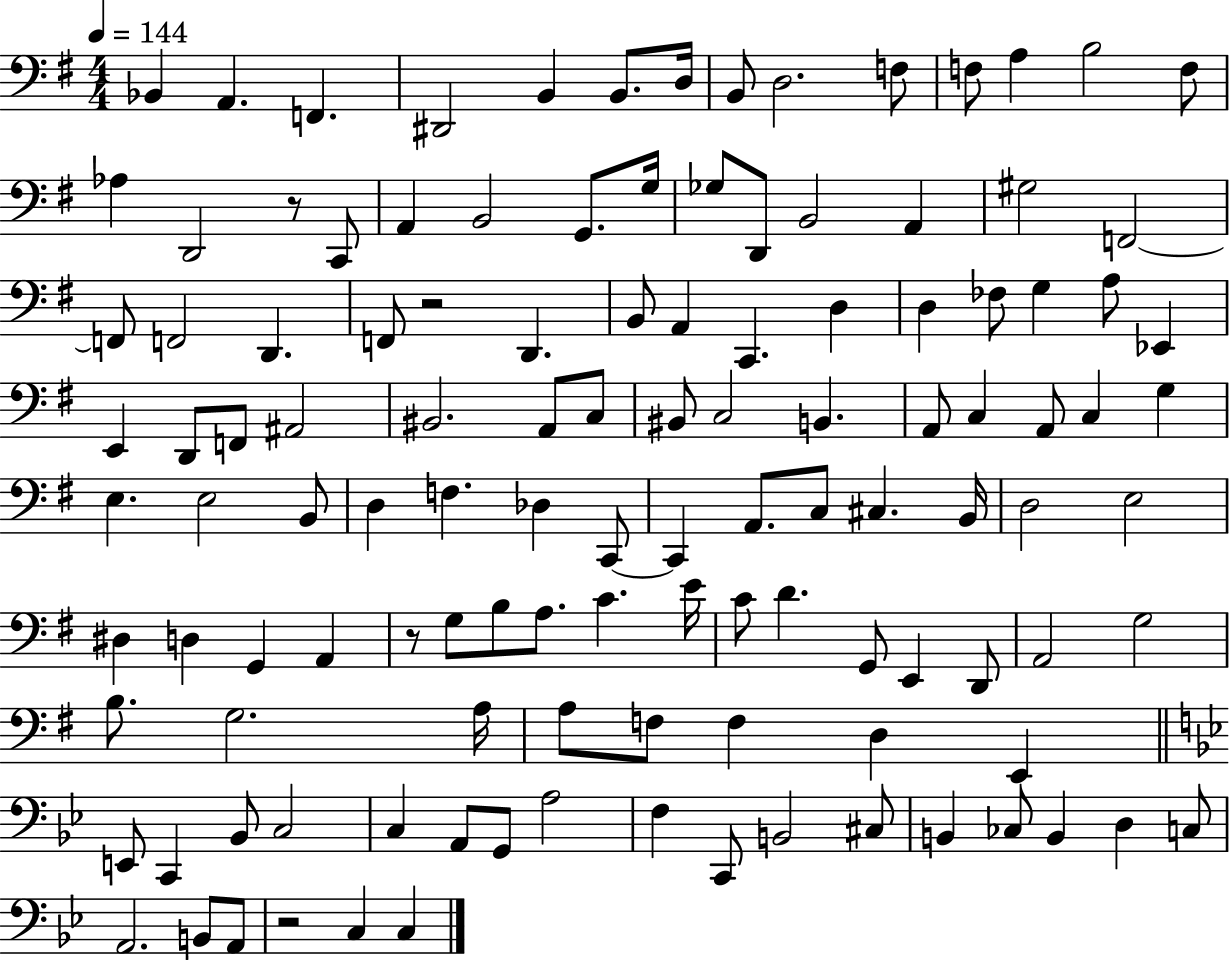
X:1
T:
M:4/4
L:1/8
Q:1/4=144
K:G clef=bass
_B,,2 A,,3 =F,,3 | ^D,,4 B,,2 B,,3/2 =D,/2 | B,, D,6 =F, | =F, A,2 B,4 =F, |
_A,2 D,,4 z C,, | A,,2 B,,4 G,,3/2 G,/2 | _G, D,, B,,4 A,,2 | ^G,4 =F,,4- |
=F,, =F,,4 D,,3 | =F,, z4 D,,3 | B,, A,,2 C,,3 D,2 | D,2 _F, G,2 A, _E,,2 |
E,,2 D,, =F,, ^A,,4 | ^B,,6 A,, C, | ^B,, C,4 =B,,3 | A,, C,2 A,, C,2 G,2 |
E,3 E,4 B,, | D,2 =F,3 _D,2 C,,- | C,,2 A,,3/2 C, ^C,3 B,,/2 | D,4 E,4 |
^D,2 =D,2 G,,2 A,,2 | z G, B, A,3/2 C3 E/2 | C D3 G,, E,,2 D,, | A,,4 G,4 |
B,3/2 G,6 A,/2 | A, =F, =F,2 D,2 E,,2 ||
K:Bb clef=bass
=E,, C,,2 B,, C,4 | C,2 A,, G,, A,4 | F,2 C,, =B,,4 ^C, | =B,,2 _C, =B,,2 D,2 =C, |
A,,6 =B,, A,, | z4 C,2 C,2 |]